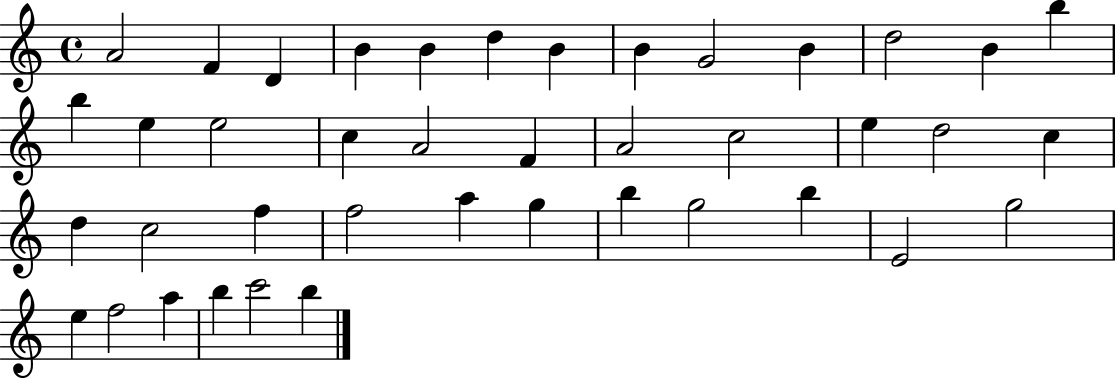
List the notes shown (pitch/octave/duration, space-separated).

A4/h F4/q D4/q B4/q B4/q D5/q B4/q B4/q G4/h B4/q D5/h B4/q B5/q B5/q E5/q E5/h C5/q A4/h F4/q A4/h C5/h E5/q D5/h C5/q D5/q C5/h F5/q F5/h A5/q G5/q B5/q G5/h B5/q E4/h G5/h E5/q F5/h A5/q B5/q C6/h B5/q